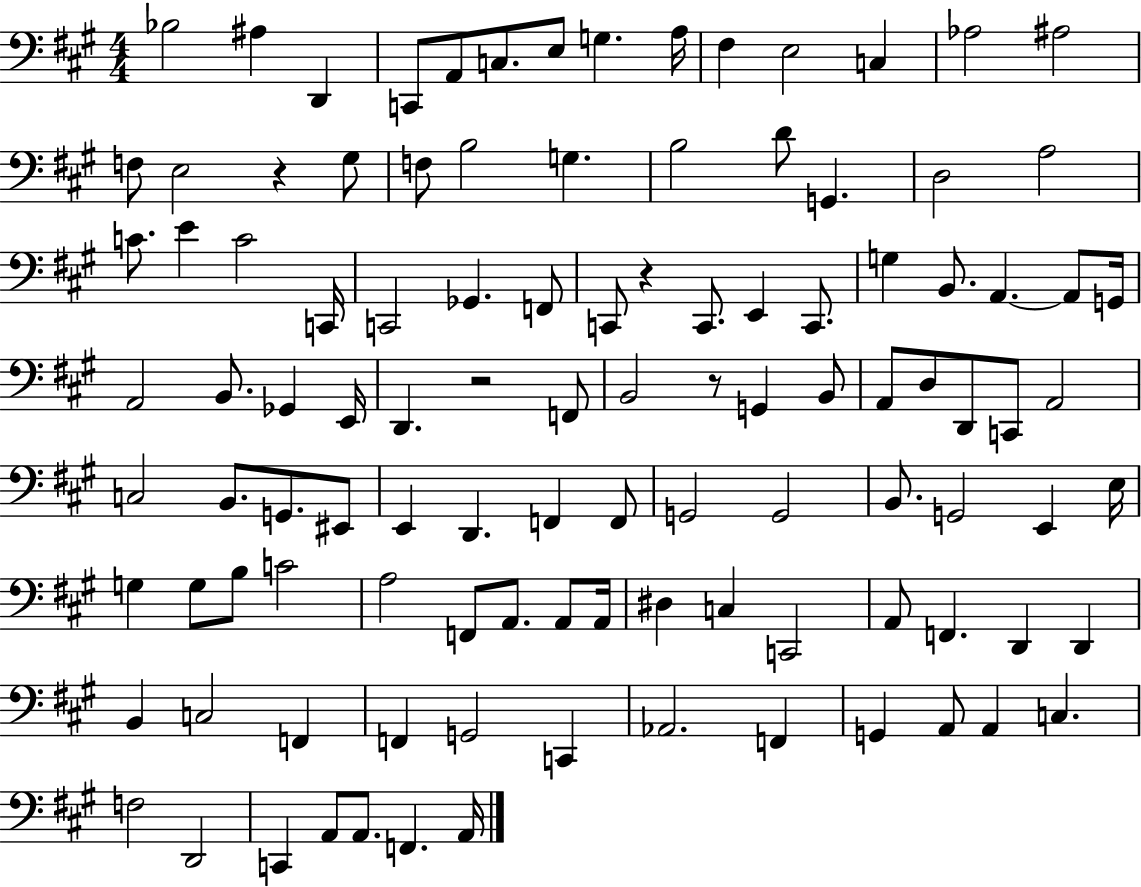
Bb3/h A#3/q D2/q C2/e A2/e C3/e. E3/e G3/q. A3/s F#3/q E3/h C3/q Ab3/h A#3/h F3/e E3/h R/q G#3/e F3/e B3/h G3/q. B3/h D4/e G2/q. D3/h A3/h C4/e. E4/q C4/h C2/s C2/h Gb2/q. F2/e C2/e R/q C2/e. E2/q C2/e. G3/q B2/e. A2/q. A2/e G2/s A2/h B2/e. Gb2/q E2/s D2/q. R/h F2/e B2/h R/e G2/q B2/e A2/e D3/e D2/e C2/e A2/h C3/h B2/e. G2/e. E#2/e E2/q D2/q. F2/q F2/e G2/h G2/h B2/e. G2/h E2/q E3/s G3/q G3/e B3/e C4/h A3/h F2/e A2/e. A2/e A2/s D#3/q C3/q C2/h A2/e F2/q. D2/q D2/q B2/q C3/h F2/q F2/q G2/h C2/q Ab2/h. F2/q G2/q A2/e A2/q C3/q. F3/h D2/h C2/q A2/e A2/e. F2/q. A2/s